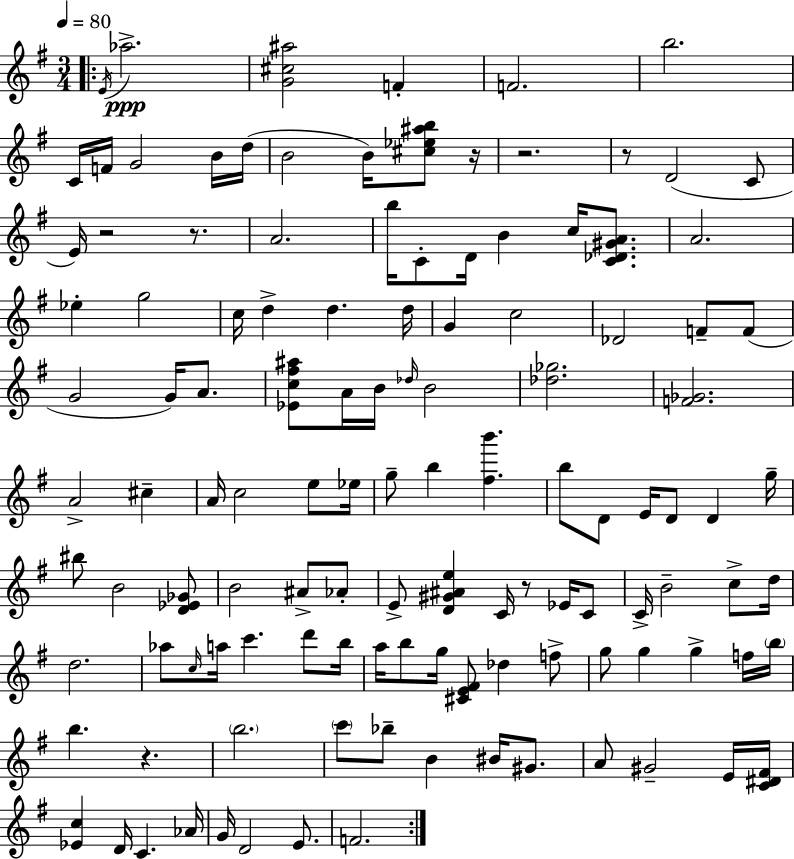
X:1
T:
M:3/4
L:1/8
Q:1/4=80
K:Em
|: {/E/2} !ppp!!accent!_a6 | [G^c^a]4 .=F2 | =F6 | b6 |
C/2 =F/2 G4 B/2 (d/2 | B4 B/2) [^c_e^ab] z/2 | z6 | z (D4 C |
E/2) z4 z3/2 | A6 | b/2 .C D/2 B2 c/2 [C_D^GA]3/2 | A6 |
._e2 g4 | c/2 !accent!d2 d3 d/2 | G2 c4 | _D4 !tenuto!=F (=F |
G4 G/2) A3/2 | [_Ecf^a] =A/2 B/2 {_d/2} B4 | [_d_g]6 | [=F_G]6 |
!accent!A4 !tenuto!^c2 | A/2 c4 e _e/2 | !tenuto!g b2 [fb']3 | b D E/2 D D2 !tenuto!g/2 |
^b =B4 [D_E_G] | B4 !accent!^A ._A | !accent!E [D^G^Ae]2 C/2 z _E/2 C | !accent!C/2 !tenuto!B4 !accent!c d/2 |
d6 | _a {c/2} =a/2 c'3 d' b/2 | a/2 b g/2 [^CEF] _d2 !accent!=f | g g2 !accent!g2 =f/2 b/2 |
b3 z3 | b6 | c' !tenuto!_b =B2 ^B/2 ^G3/2 | A !tenuto!^G4 E/2 [C^DF]/2 |
[_Ec]2 D/2 C3 _A/2 | G/2 D4 E3/2 | =F6 :|